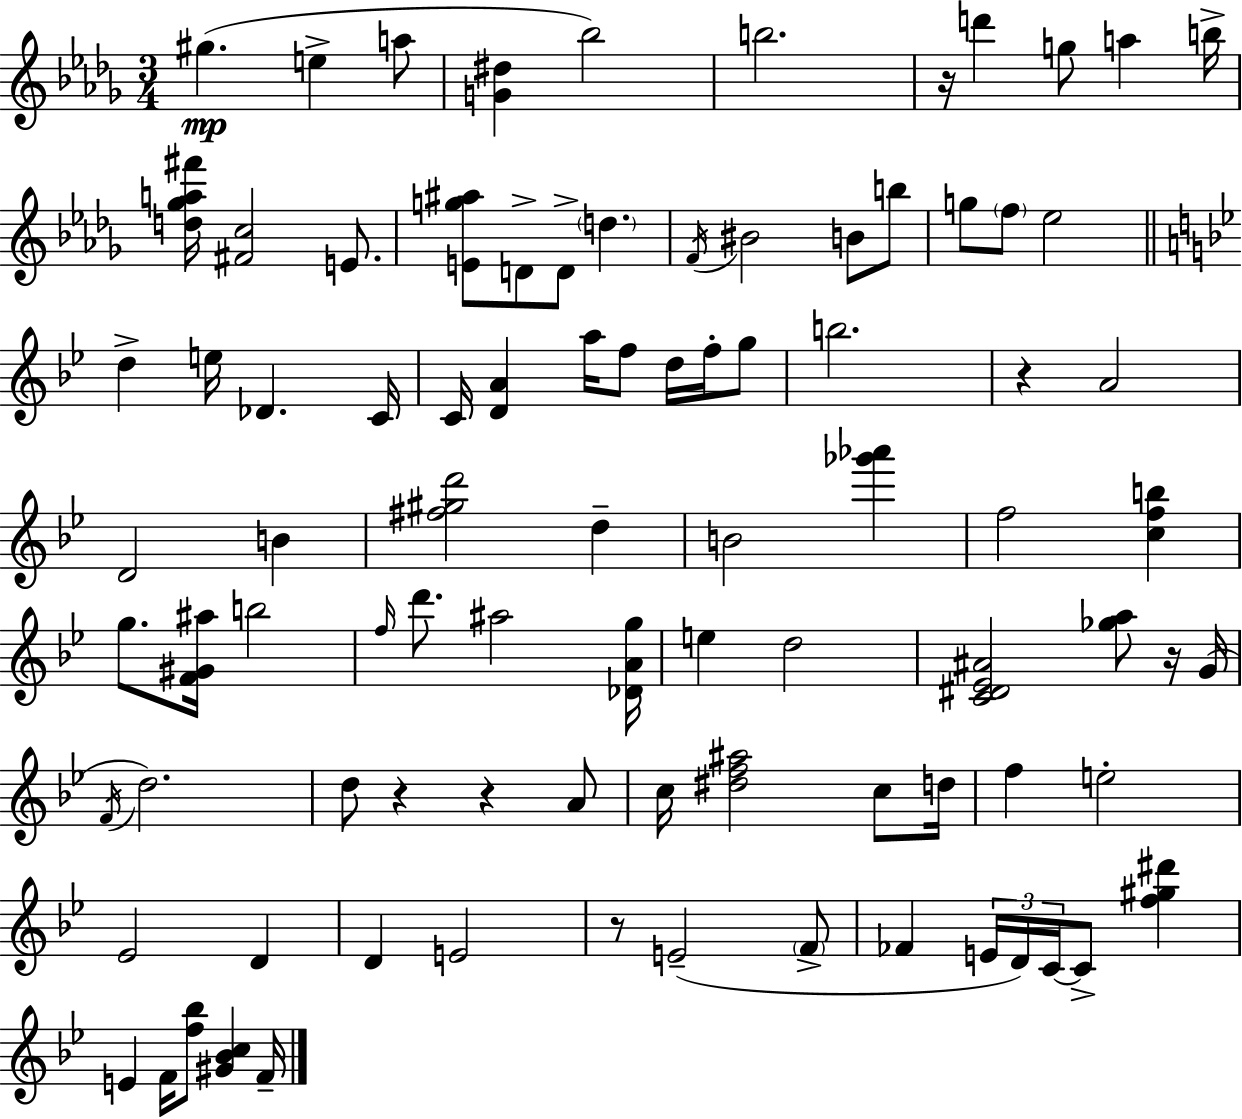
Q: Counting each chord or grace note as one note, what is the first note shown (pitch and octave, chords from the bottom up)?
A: G#5